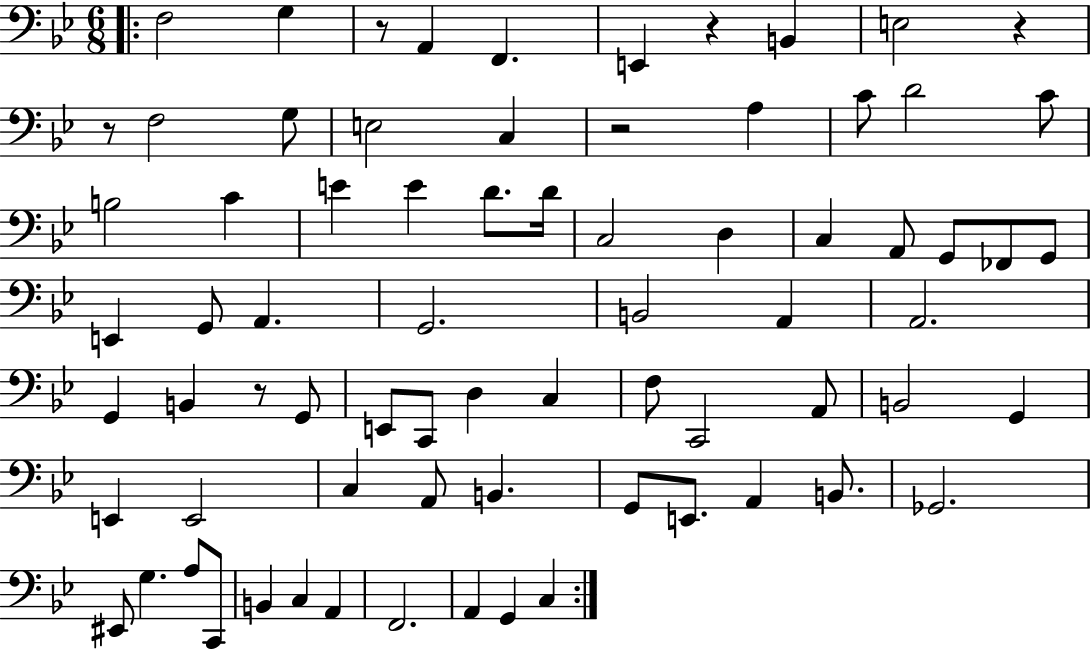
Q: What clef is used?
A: bass